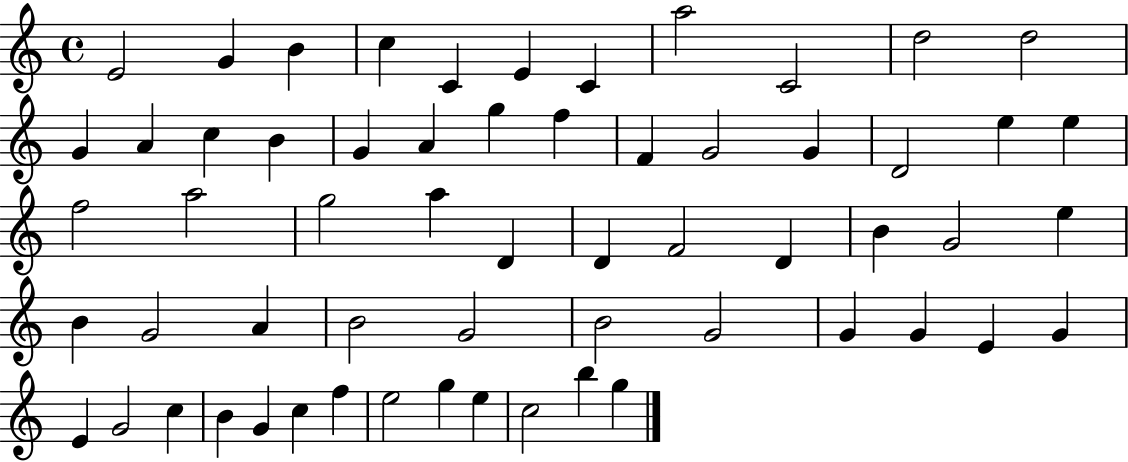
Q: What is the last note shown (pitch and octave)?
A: G5